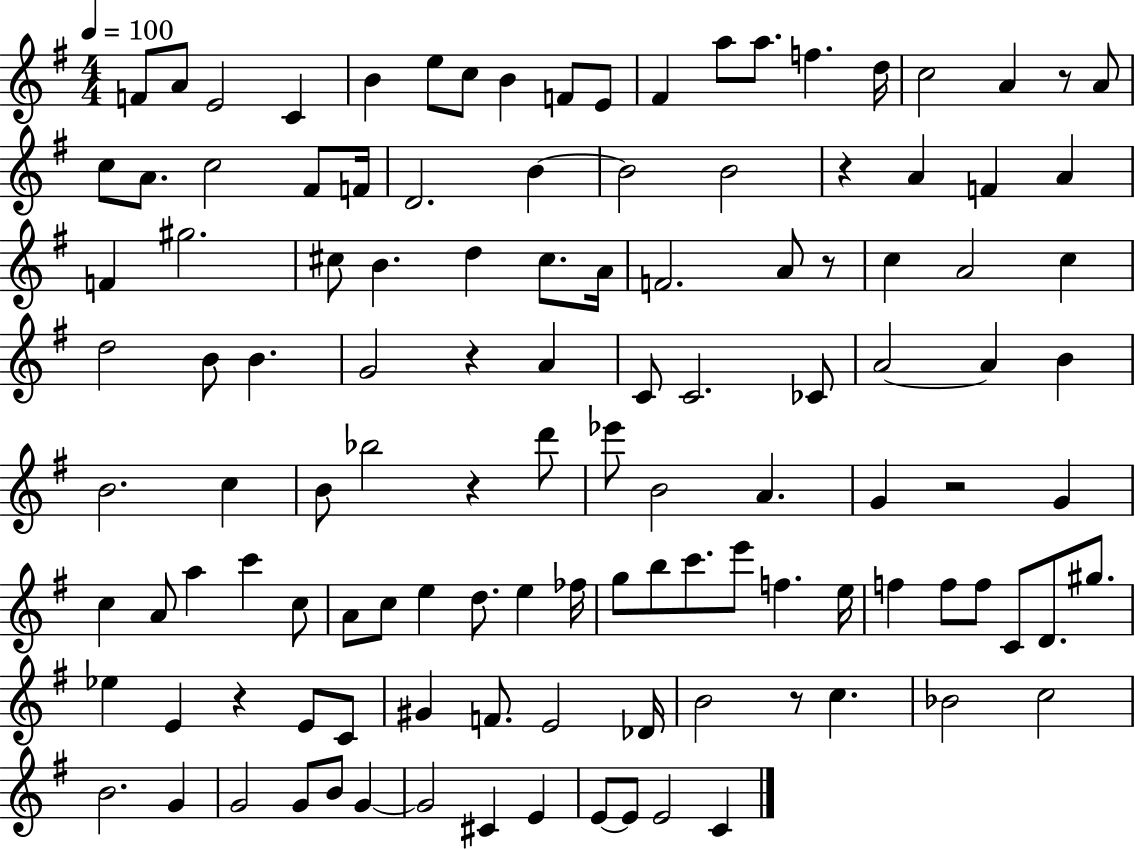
{
  \clef treble
  \numericTimeSignature
  \time 4/4
  \key g \major
  \tempo 4 = 100
  f'8 a'8 e'2 c'4 | b'4 e''8 c''8 b'4 f'8 e'8 | fis'4 a''8 a''8. f''4. d''16 | c''2 a'4 r8 a'8 | \break c''8 a'8. c''2 fis'8 f'16 | d'2. b'4~ | b'2 b'2 | r4 a'4 f'4 a'4 | \break f'4 gis''2. | cis''8 b'4. d''4 cis''8. a'16 | f'2. a'8 r8 | c''4 a'2 c''4 | \break d''2 b'8 b'4. | g'2 r4 a'4 | c'8 c'2. ces'8 | a'2~ a'4 b'4 | \break b'2. c''4 | b'8 bes''2 r4 d'''8 | ees'''8 b'2 a'4. | g'4 r2 g'4 | \break c''4 a'8 a''4 c'''4 c''8 | a'8 c''8 e''4 d''8. e''4 fes''16 | g''8 b''8 c'''8. e'''8 f''4. e''16 | f''4 f''8 f''8 c'8 d'8. gis''8. | \break ees''4 e'4 r4 e'8 c'8 | gis'4 f'8. e'2 des'16 | b'2 r8 c''4. | bes'2 c''2 | \break b'2. g'4 | g'2 g'8 b'8 g'4~ | g'2 cis'4 e'4 | e'8~ e'8 e'2 c'4 | \break \bar "|."
}